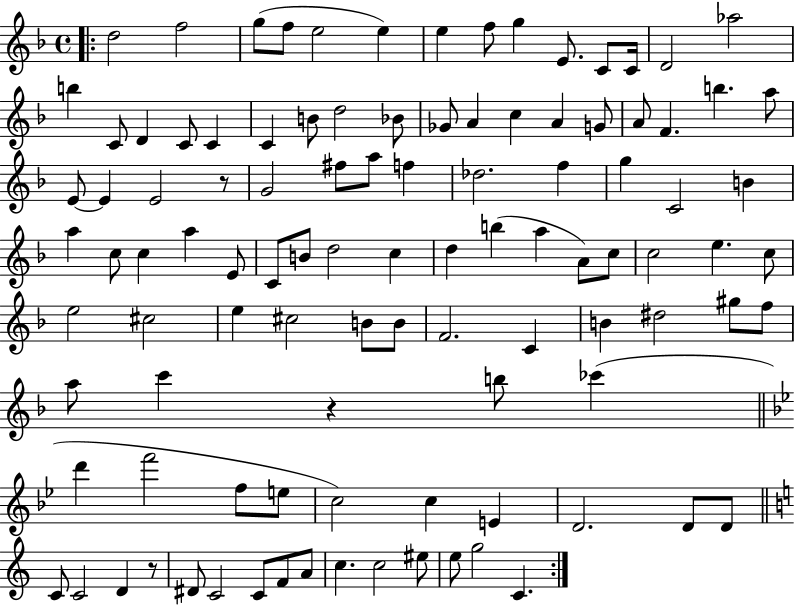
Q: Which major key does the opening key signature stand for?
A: F major